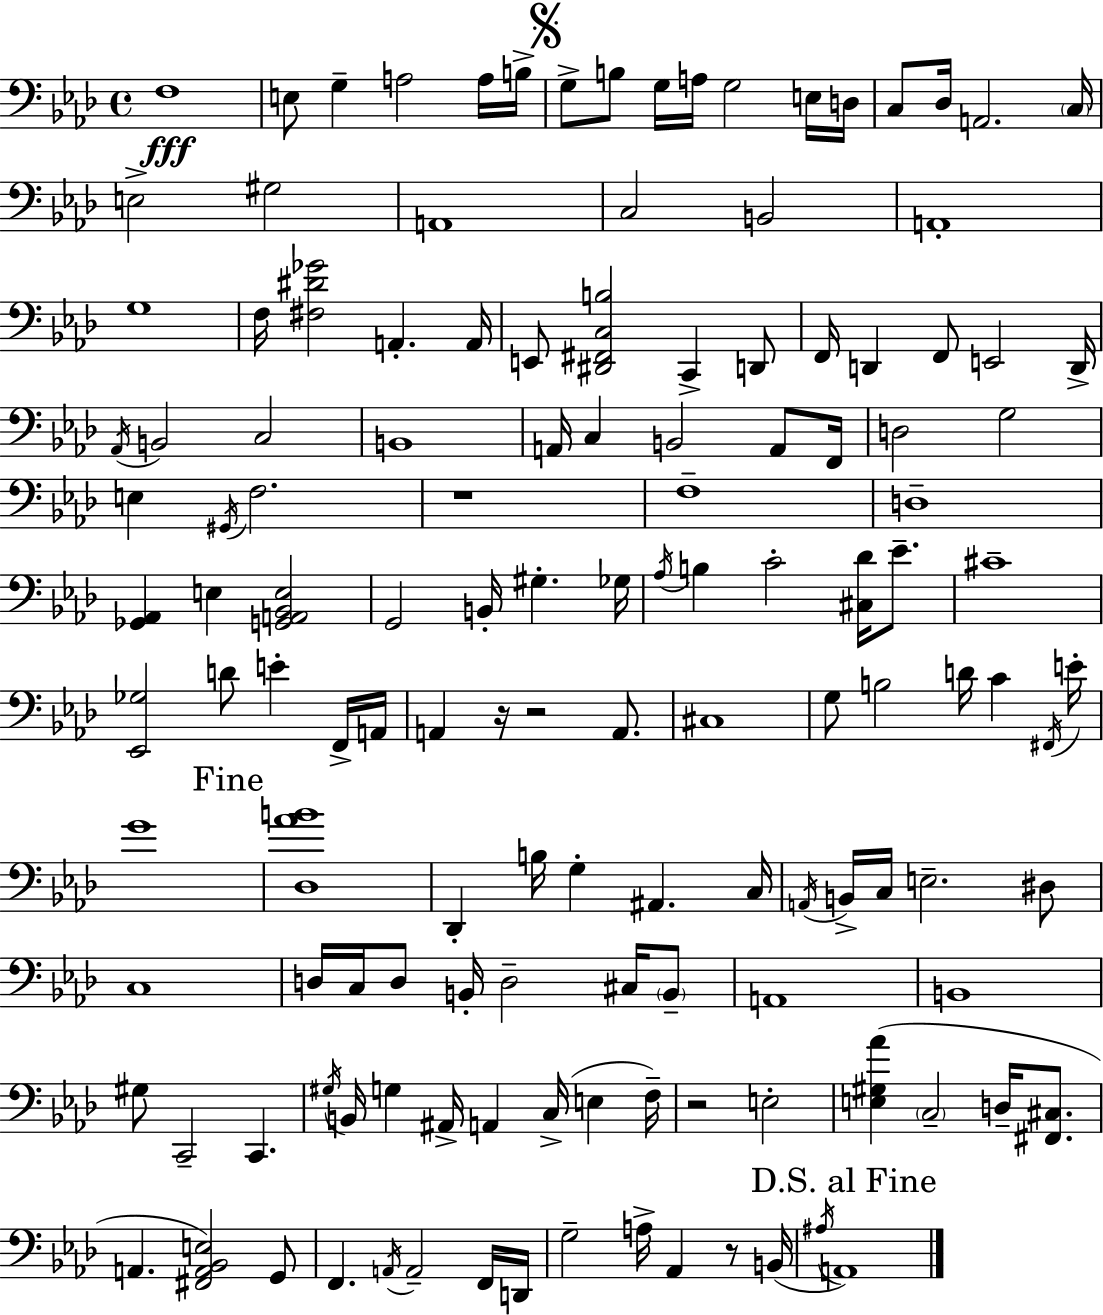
{
  \clef bass
  \time 4/4
  \defaultTimeSignature
  \key f \minor
  f1\fff | e8 g4-- a2 a16 b16-> | \mark \markup { \musicglyph "scripts.segno" } g8-> b8 g16 a16 g2 e16 d16 | c8 des16 a,2. \parenthesize c16 | \break e2-> gis2 | a,1 | c2 b,2 | a,1-. | \break g1 | f16 <fis dis' ges'>2 a,4.-. a,16 | e,8 <dis, fis, c b>2 c,4-> d,8 | f,16 d,4 f,8 e,2 d,16-> | \break \acciaccatura { aes,16 } b,2 c2 | b,1 | a,16 c4 b,2 a,8 f,16 | d2 g2 | \break e4 \acciaccatura { gis,16 } f2. | r1 | f1-- | d1-- | \break <ges, aes,>4 e4 <g, a, bes, e>2 | g,2 b,16-. gis4.-. ges16 | \acciaccatura { aes16 } b4 c'2-. <cis des'>16 ees'8.-- | cis'1-- | \break <ees, ges>2 d'8 e'4-. f,16-> a,16 | a,4 r16 r2 a,8. | cis1 | g8 b2 d'16 c'4 \acciaccatura { fis,16 } e'16-. | \break g'1 | \once \override Score.RehearsalMark.break-visibility = #begin-of-line-invisible \once \override Score.RehearsalMark.self-alignment-X = #RIGHT \mark "Fine" <des aes' b'>1 | des,4-. b16 g4-. ais,4. c16 | \acciaccatura { a,16 } b,16-> c16 e2.-- dis8 | \break c1 | d16 c16 d8 b,16-. d2-- cis16 \parenthesize b,8-- | a,1 | b,1 | \break gis8 c,2-- c,4. | \acciaccatura { gis16 } b,16 g4 ais,16-> a,4 c16->( e4 f16--) | r2 e2-. | <e gis aes'>4( \parenthesize c2-- d16-- <fis, cis>8. | \break a,4. <fis, a, bes, e>2) g,8 | f,4. \acciaccatura { a,16 } a,2-- f,16 d,16 | g2-- a16-> aes,4 r8 b,16( | \acciaccatura { ais16 } a,1) | \break \once \override Score.RehearsalMark.break-visibility = #begin-of-line-invisible \once \override Score.RehearsalMark.self-alignment-X = #RIGHT \mark "D.S. al Fine" \bar "|."
}